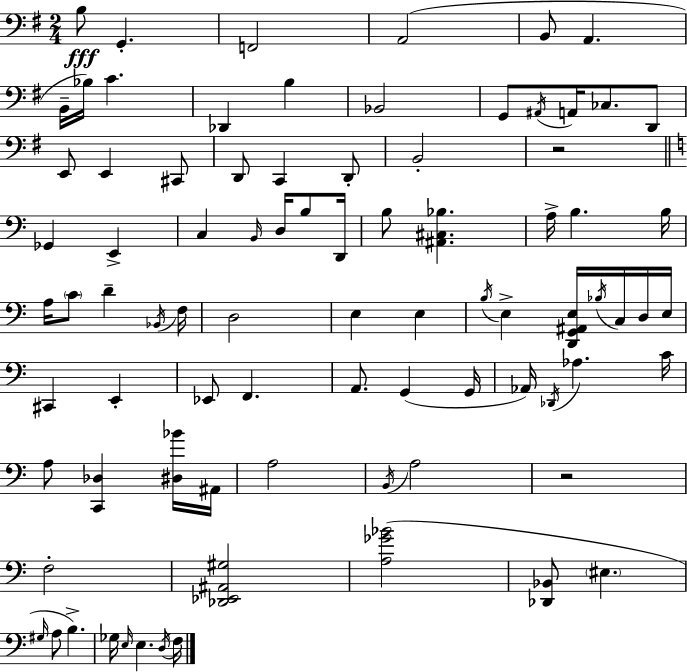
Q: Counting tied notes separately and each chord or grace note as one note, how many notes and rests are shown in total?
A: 84